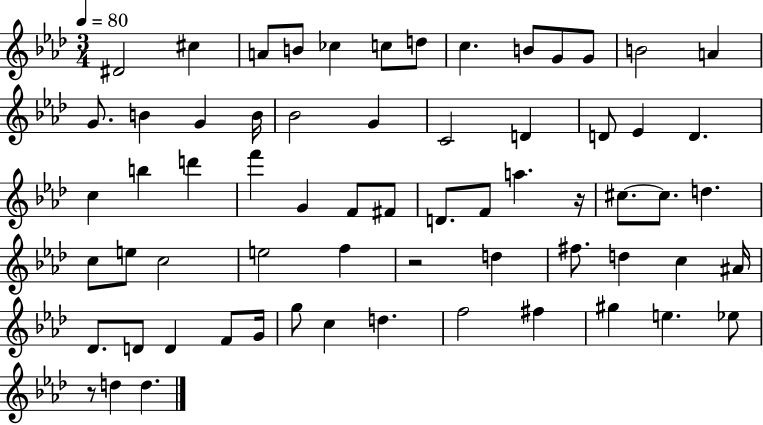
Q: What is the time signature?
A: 3/4